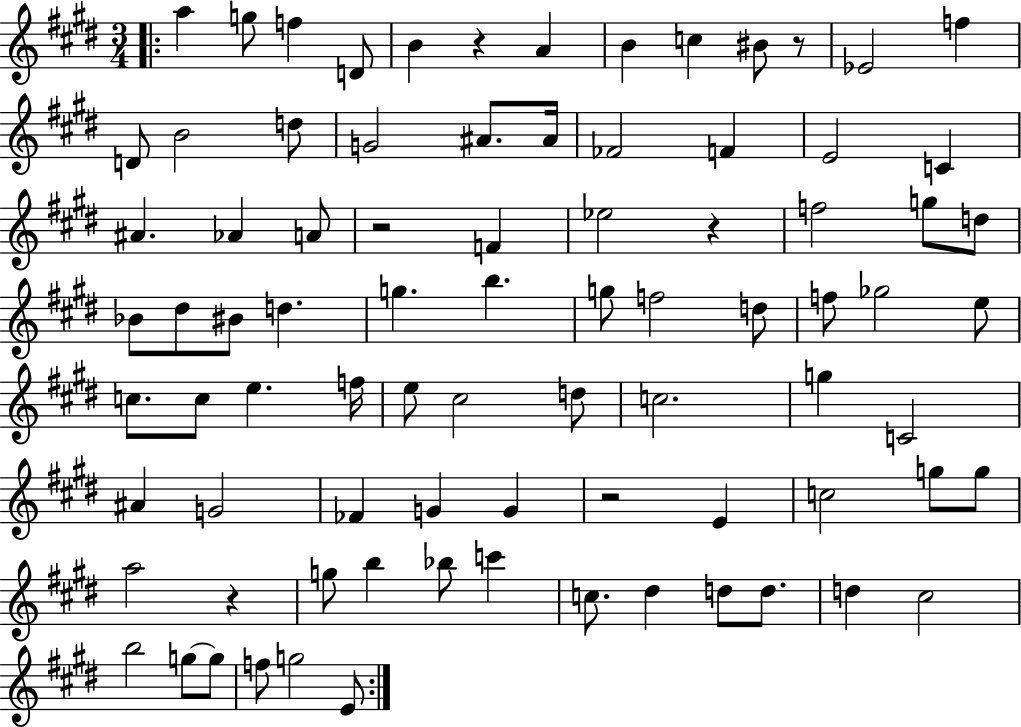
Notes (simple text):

A5/q G5/e F5/q D4/e B4/q R/q A4/q B4/q C5/q B#4/e R/e Eb4/h F5/q D4/e B4/h D5/e G4/h A#4/e. A#4/s Fb4/h F4/q E4/h C4/q A#4/q. Ab4/q A4/e R/h F4/q Eb5/h R/q F5/h G5/e D5/e Bb4/e D#5/e B#4/e D5/q. G5/q. B5/q. G5/e F5/h D5/e F5/e Gb5/h E5/e C5/e. C5/e E5/q. F5/s E5/e C#5/h D5/e C5/h. G5/q C4/h A#4/q G4/h Fb4/q G4/q G4/q R/h E4/q C5/h G5/e G5/e A5/h R/q G5/e B5/q Bb5/e C6/q C5/e. D#5/q D5/e D5/e. D5/q C#5/h B5/h G5/e G5/e F5/e G5/h E4/e